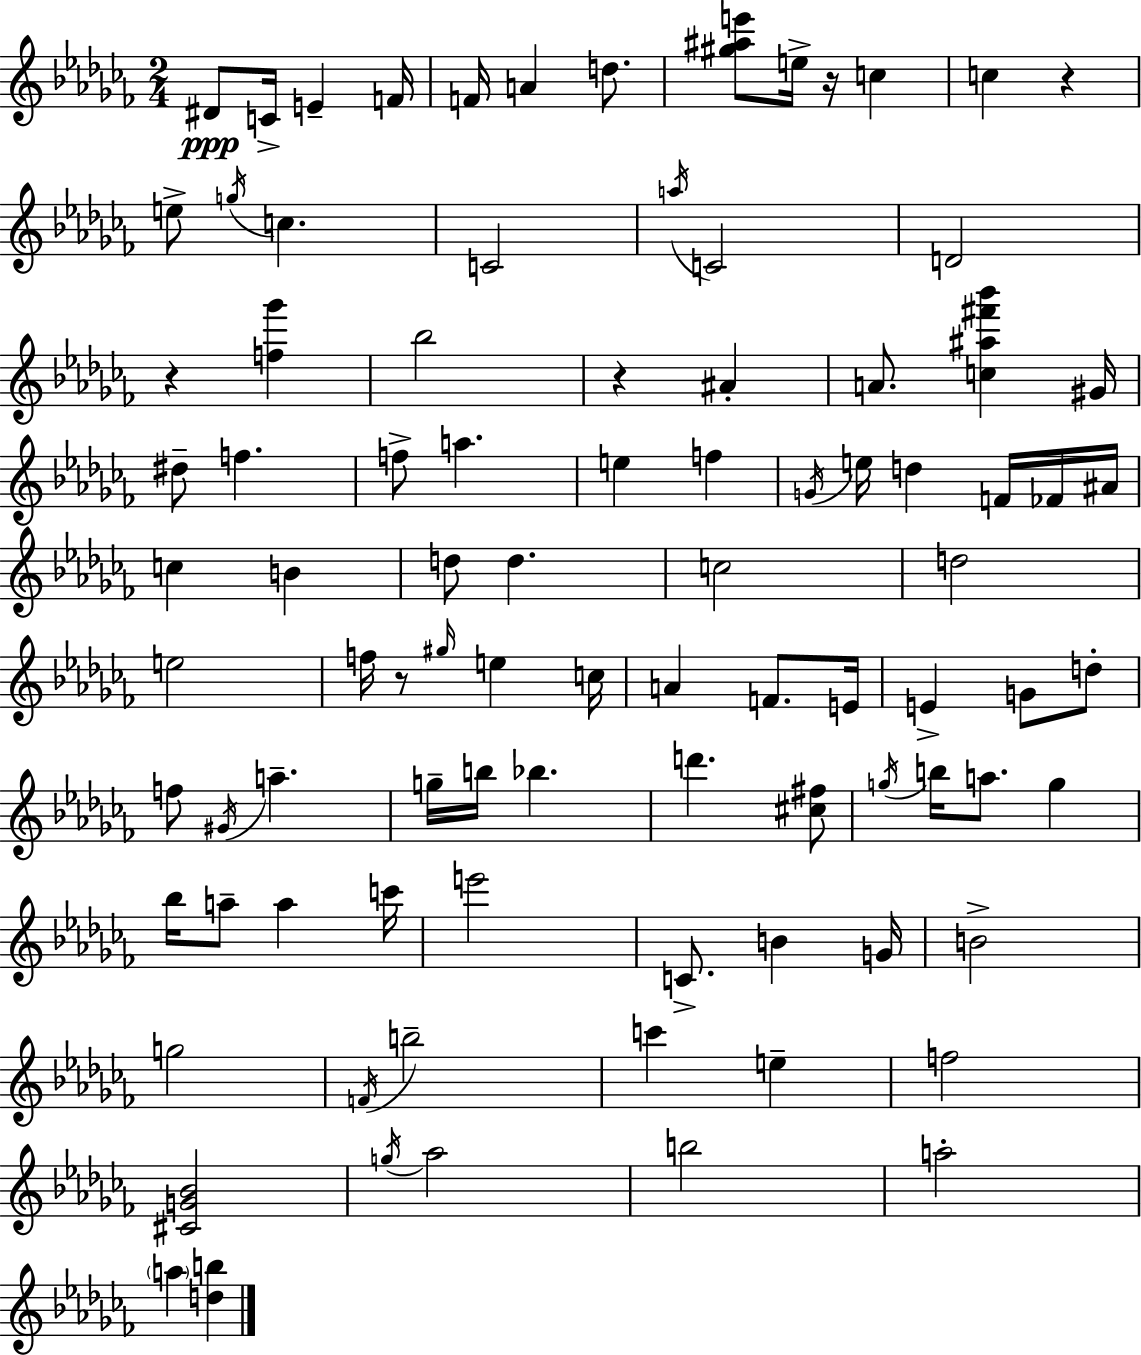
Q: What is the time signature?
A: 2/4